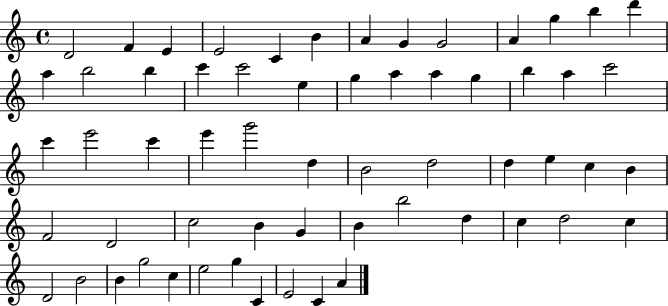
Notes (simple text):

D4/h F4/q E4/q E4/h C4/q B4/q A4/q G4/q G4/h A4/q G5/q B5/q D6/q A5/q B5/h B5/q C6/q C6/h E5/q G5/q A5/q A5/q G5/q B5/q A5/q C6/h C6/q E6/h C6/q E6/q G6/h D5/q B4/h D5/h D5/q E5/q C5/q B4/q F4/h D4/h C5/h B4/q G4/q B4/q B5/h D5/q C5/q D5/h C5/q D4/h B4/h B4/q G5/h C5/q E5/h G5/q C4/q E4/h C4/q A4/q